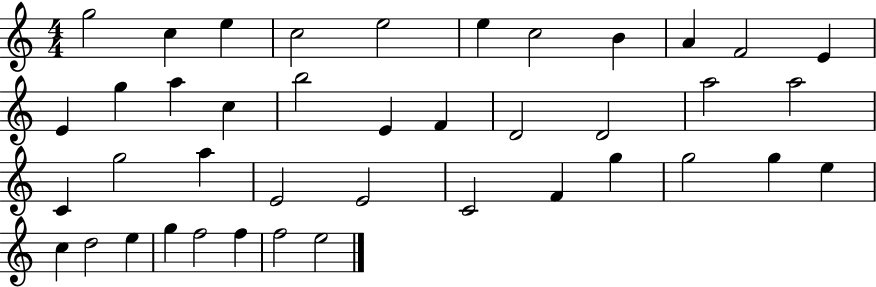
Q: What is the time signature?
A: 4/4